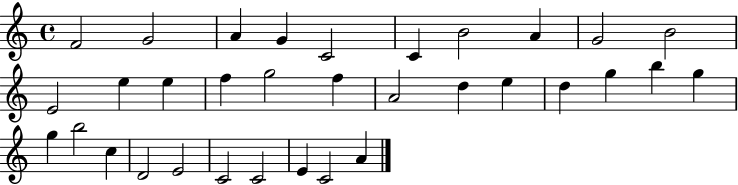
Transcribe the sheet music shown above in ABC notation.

X:1
T:
M:C
L:1/8
K:C
F4 G4 | A2 G2 C4 | C2 B4 A2 | G4 B4 |
E4 e2 e2 | f2 g4 f2 | A4 d2 e2 | d2 g2 b2 g2 |
g2 b4 c2 | D4 E4 | C4 C4 | E2 C4 A2 |]